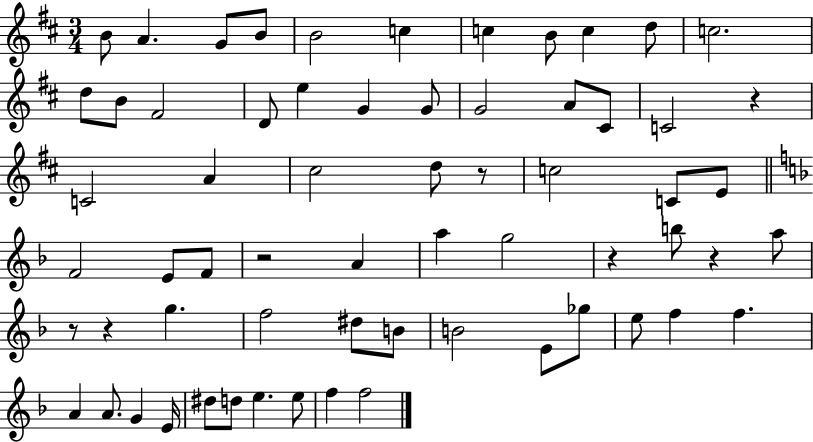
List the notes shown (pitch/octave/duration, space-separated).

B4/e A4/q. G4/e B4/e B4/h C5/q C5/q B4/e C5/q D5/e C5/h. D5/e B4/e F#4/h D4/e E5/q G4/q G4/e G4/h A4/e C#4/e C4/h R/q C4/h A4/q C#5/h D5/e R/e C5/h C4/e E4/e F4/h E4/e F4/e R/h A4/q A5/q G5/h R/q B5/e R/q A5/e R/e R/q G5/q. F5/h D#5/e B4/e B4/h E4/e Gb5/e E5/e F5/q F5/q. A4/q A4/e. G4/q E4/s D#5/e D5/e E5/q. E5/e F5/q F5/h